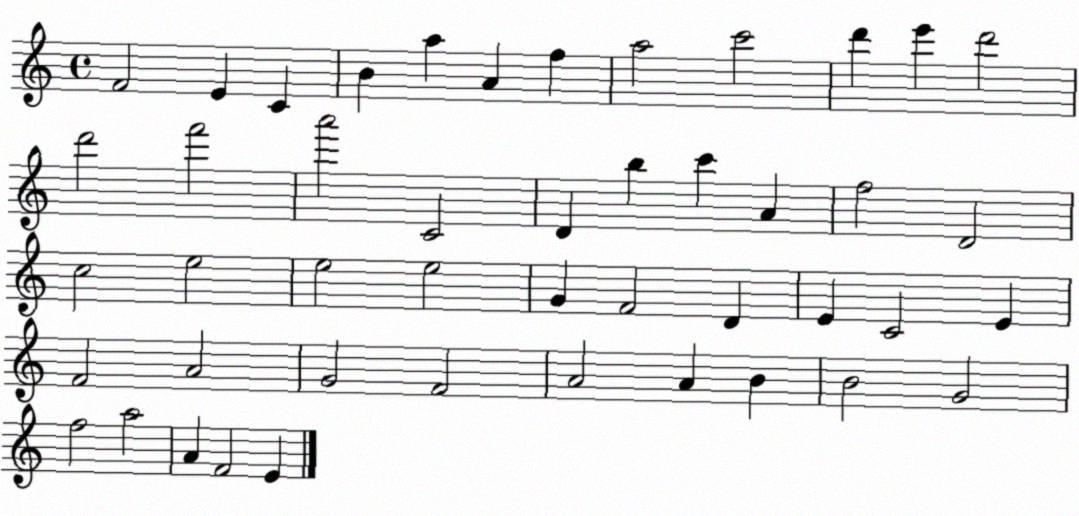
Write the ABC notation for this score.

X:1
T:
M:C
L:1/8
K:C
F4 E2 C2 | B2 a2 A2 f2 | a4 c'4 | d'2 e'2 d'4 |
d'4 f'4 | a'4 C4 | D2 b2 c'2 A2 | f4 D4 |
c4 e4 | e4 e4 | G2 F4 D2 | E2 C4 E2 |
F4 A4 | G4 F4 | A4 A2 B2 | B4 G4 |
f4 a4 | A2 F4 E2 |]